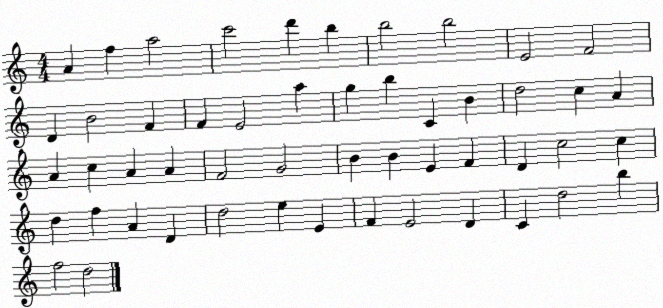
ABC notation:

X:1
T:
M:4/4
L:1/8
K:C
A2 f2 a4 | c'4 d'2 b2 | b4 b4 | E4 F4 |
D2 B4 F2 | F2 E4 a2 | g2 b2 C2 B2 | d4 c2 A2 |
A2 c2 A2 A2 | F4 G4 | B2 B2 E2 F2 | D2 c4 c2 |
d2 f2 A2 D2 | d4 e2 E2 | F2 E4 D2 | C2 d4 b2 |
f4 d4 |]